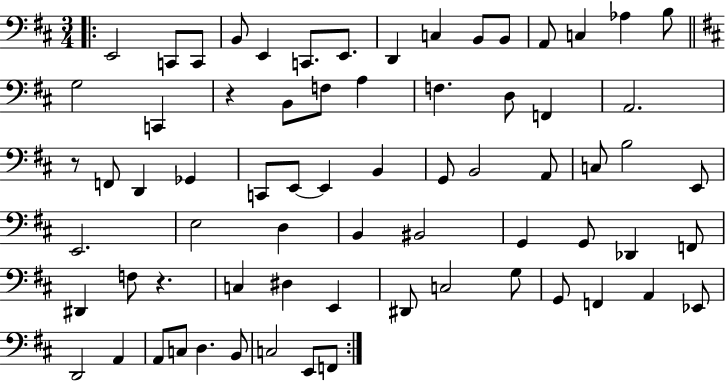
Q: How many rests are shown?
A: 3